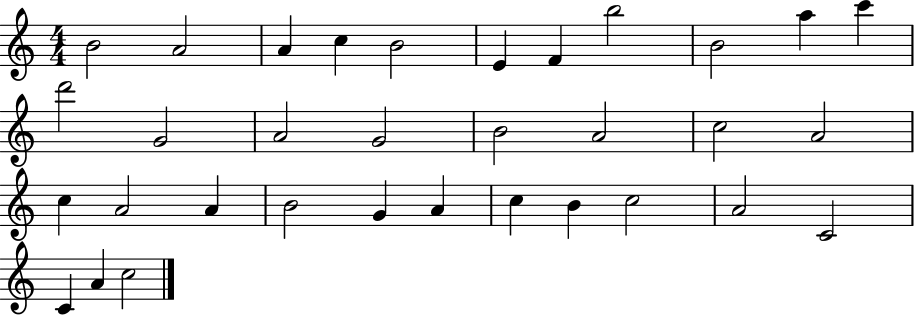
{
  \clef treble
  \numericTimeSignature
  \time 4/4
  \key c \major
  b'2 a'2 | a'4 c''4 b'2 | e'4 f'4 b''2 | b'2 a''4 c'''4 | \break d'''2 g'2 | a'2 g'2 | b'2 a'2 | c''2 a'2 | \break c''4 a'2 a'4 | b'2 g'4 a'4 | c''4 b'4 c''2 | a'2 c'2 | \break c'4 a'4 c''2 | \bar "|."
}